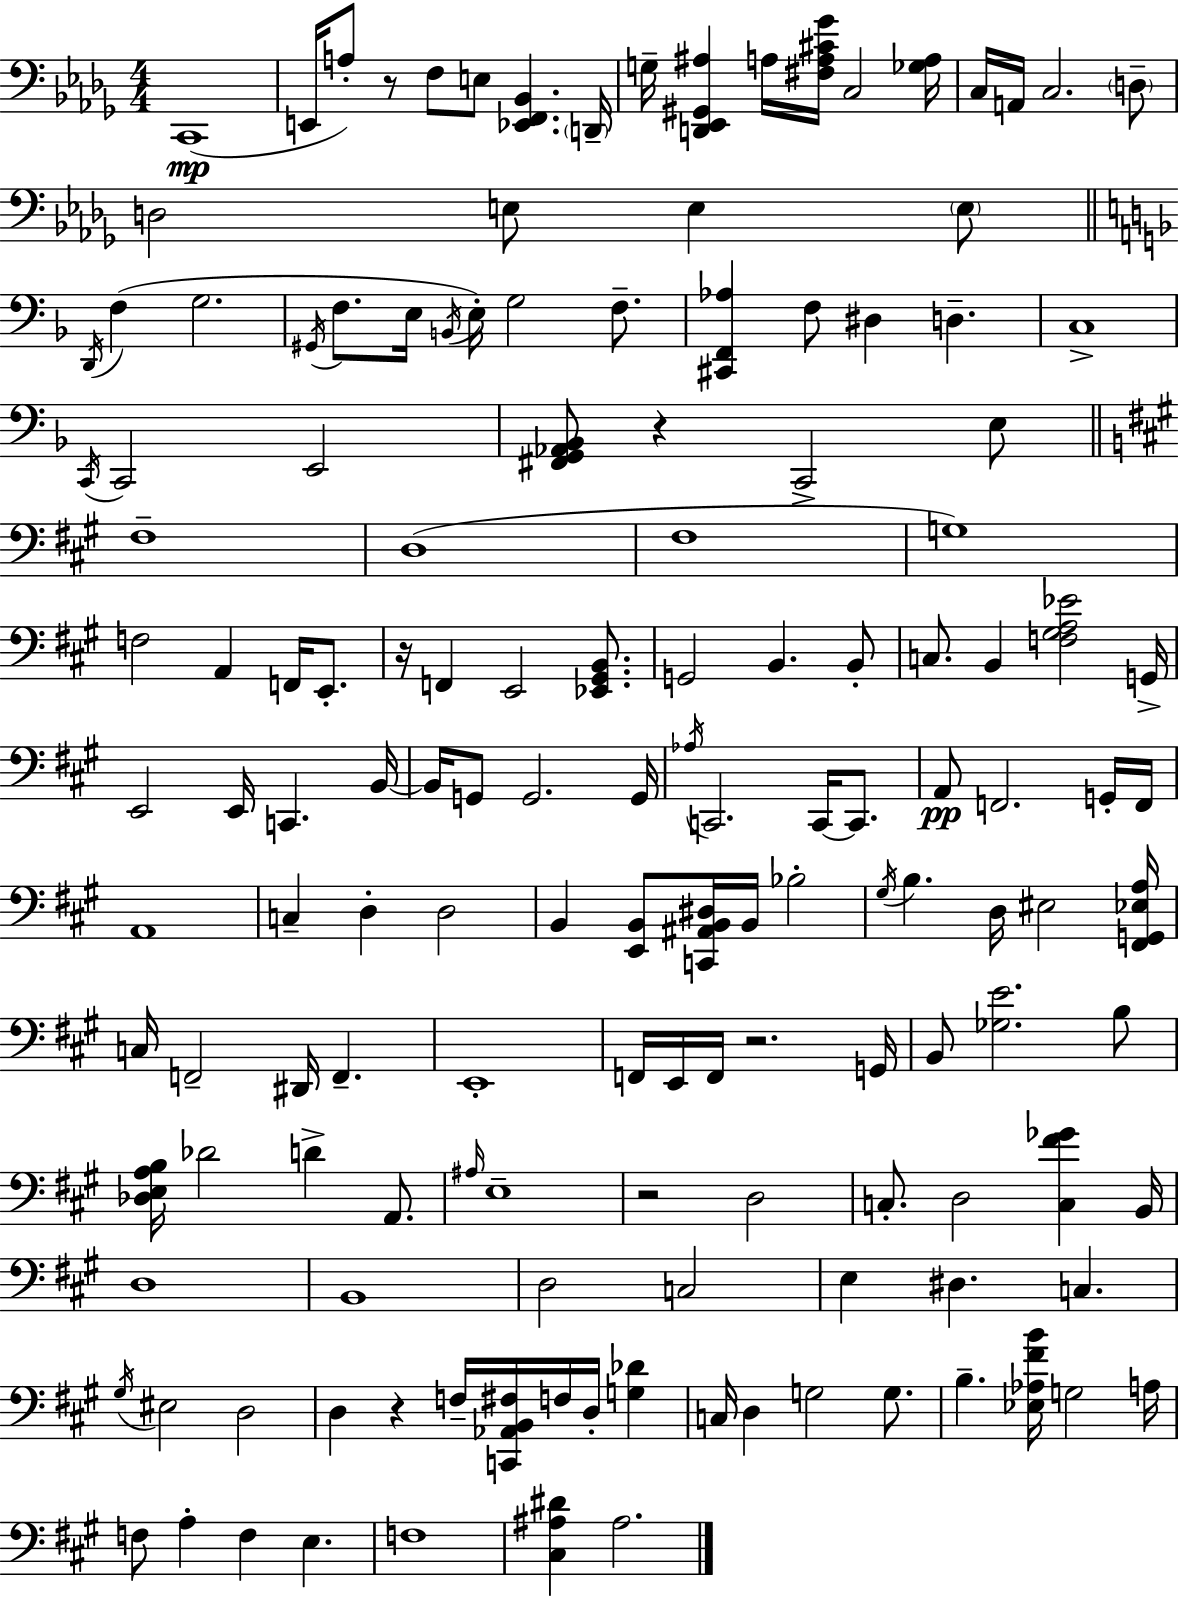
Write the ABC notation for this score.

X:1
T:
M:4/4
L:1/8
K:Bbm clef=bass
(!mp!C,,8 | =E,,/2 .=A,) z F, =E, [_E,,F,,B,,]3 !tenuto!=D,,/2 | !tenuto!=G,/2 [=D,,E,,^G,,^A,]2 =A,/2 [^F,=A,^C_G]/2 =C,4 [_G,=A,]/2 | C,/2 =A,,/2 C,6 !tenuto!=D, |
=D,4 =E, =E,2 =E, ||
K:F clef=bass
{/D,,/2} (F,2 G,6 | {/^G,,/2} F,3/2 E,/2 {/=B,,/2} .E,/2) =G,4 !tenuto!F,3/2 | [^C,,F,,_A,]2 F, ^D,2 !tenuto!=D,3 | !accent!C,8 |
{/C,,/2} C,,4 E,,4 | [^F,,G,,_A,,B,,] z2 !accent!C,,4 E, ||
K:A clef=bass
!tenuto!F,8 | (D,8 | F,8 | =G,8) |
=F,4 A,,2 =F,,/2 .E,,3/2 | z/2 =F,,2 E,,4 [_E,,G,,B,,]3/2 | =G,,4 B,,3 .B,, | =C,3/2 B,,2 [=F,G,A,_E]4 !accent!=G,,/2 |
E,,4 E,,/2 =C,,3 B,,/2- | B,,/2 =G,, =G,,6 =G,,/2 | {/_A,/2} =C,,6 =C,,/2- =C,,3/2 | !pp!A,, =F,,6 .=G,,/2 =F,,/2 |
A,,8 | !tenuto!=C,2 .D,2 D,4 | B,,2 [E,,B,,] [=C,,^A,,B,,^D,]/2 B,,/2 ._B,4 | {/G,/2} B,3 D,/2 ^E,4 [F,,=G,,_E,A,]/2 |
=C,/2 !tenuto!=F,,4 ^D,,/2 !tenuto!=F,,3 | .E,,8 | =F,,/2 E,,/2 =F,,/2 z6 =G,,/2 | B,, [_G,E]6 B, |
[_D,E,A,B,]/2 _D4 !accent!=D2 A,,3/2 | {^A,/2} !tenuto!E,8 | z4 D,4 | .=C,3/2 D,4 [=C,F_G]2 B,,/2 |
D,8 | B,,8 | D,4 =C,4 | E,2 ^D,3 =C,3 |
{/G,/2} ^E,4 D,4 | D,2 z2 !tenuto!=F,/2 [=C,,_A,,B,,^F,]/2 =F,/2 .D,/2 [=G,_D]2 | =C,/2 D,2 =G,4 =G,3/2 | !tenuto!B,3 [_E,_A,FB]/2 =G,4 =A,/2 |
=F, .A,2 =F,2 E,3 | =F,8 | [C,^A,^D]2 ^A,6 |]